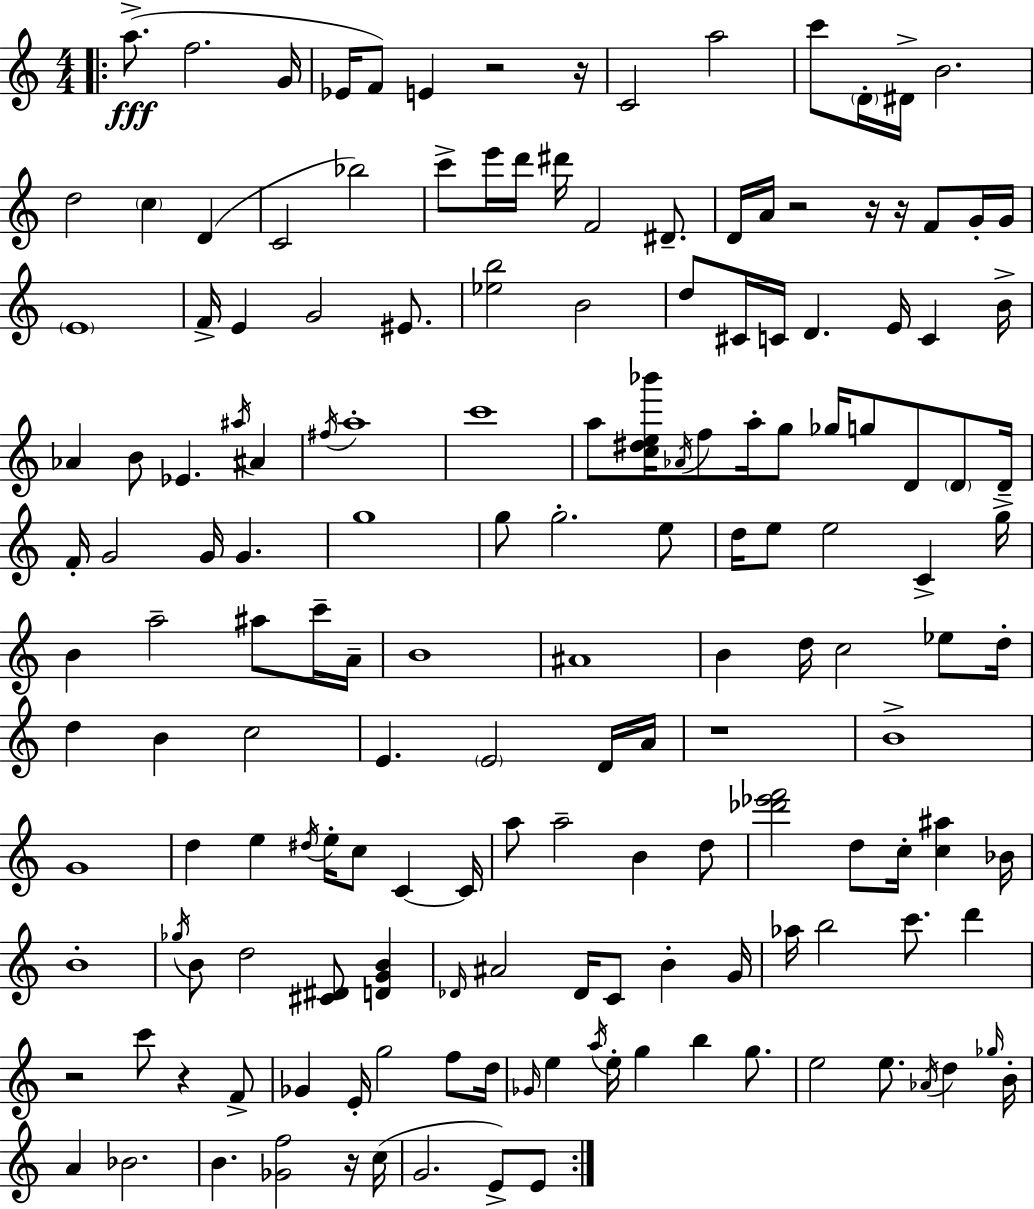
X:1
T:
M:4/4
L:1/8
K:C
|: (!fff!!accent!a3/2 f6 G/2 | _E/2 F) =E2 z4 z/2 | C4 a4 | c' .D/2 !accent!^D/2 B6 |
d4 c2 (D2 | C4 _b4) | !accent!c' e'/2 d'/2 ^d'/2 F4 !tenuto!^D3/2 | D/2 A/2 z4 z/2 z/2 F .G/2 G/2 |
E8 | !accent!F/2 E2 G4 ^E3/2 | [_eb]4 B4 | d ^C/2 =C/2 D3 E/2 =C2 !accent!B/2 |
_A2 B _E3 {/^a/2} ^A2 | {/^f/2} .a8 | c'8 | a [c^de_b']/2 {/_A/2} f .=a/2 g _g/2 =g =D =D !tenuto!=D/2 |
.F/2 G4 G/2 G3 | g8 | g .g6 e | d/2 e e4 !accent!C2 !accent!g/2 |
B2 !tenuto!a4 ^a !tenuto!c'/2 !tenuto!=A/2 | B8 | ^A8 | B2 d/2 c4 _e .d/2 |
d2 B2 c4 | E3 E4 D/2 A/2 | z8 | !accent!B8 |
G8 | d2 e2 {/^d/2} .e/2 c C2- C/2 | a !tenuto!a4 B2 d | [_d'_e'f']4 =d .c/2 [c^a]2 _B/2 |
.B8 | {/_g/2} B d4 [^C^D] [=D=GB]2 | {_D/2} ^A4 _D/2 C .B2 G/2 | _a/2 b4 c'3/2 d'2 |
z4 c' z2 !accent!F | _G2 .E/2 =g4 f d/2 | {_G/2} e2 {/a/2} .e/2 =g2 b2 =g3/2 | e4 e3/2 {/_A/2} d2 {_g/2} .B/2 |
A2 _B6 | B3 [_Gf]4 z/2 (c/2 | G6 !accent!E) E :|